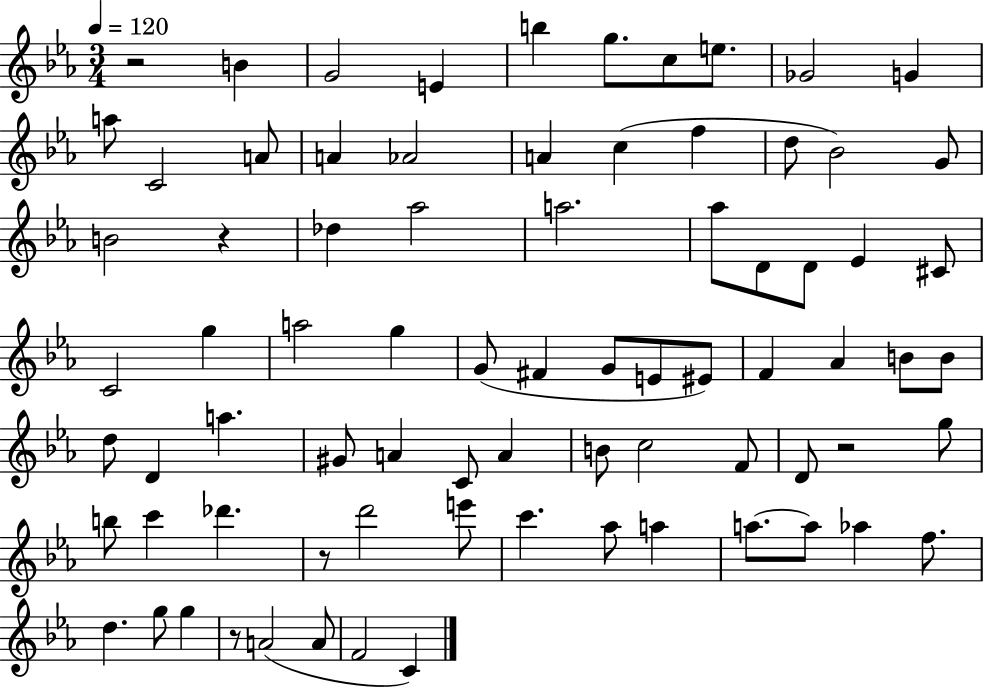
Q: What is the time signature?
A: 3/4